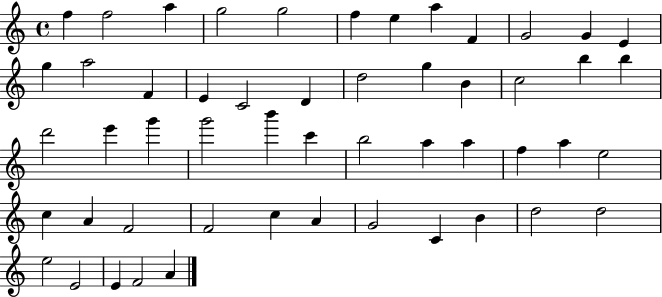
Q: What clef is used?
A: treble